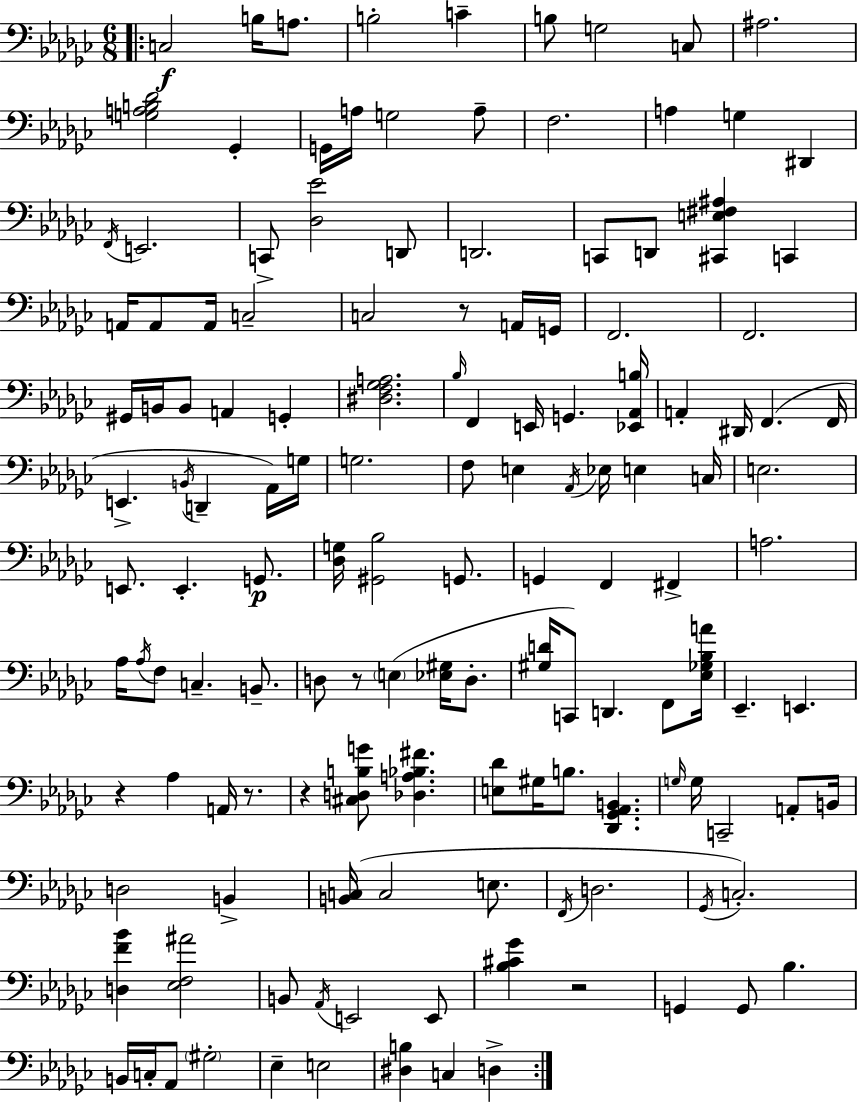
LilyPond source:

{
  \clef bass
  \numericTimeSignature
  \time 6/8
  \key ees \minor
  \repeat volta 2 { \bar ".|:" c2\f b16 a8. | b2-. c'4-- | b8 g2 c8 | ais2. | \break <g a b des'>2 ges,4-. | g,16 a16 g2 a8-- | f2. | a4 g4 dis,4 | \break \acciaccatura { f,16 } e,2. | c,8-> <des ees'>2 d,8 | d,2. | c,8 d,8 <cis, e fis ais>4 c,4 | \break a,16 a,8 a,16 c2-- | c2 r8 a,16 g,16 | f,2. | f,2. | \break gis,16 b,16 b,8 a,4 g,4-. | <dis f ges a>2. | \grace { bes16 } f,4 e,16 g,4. <ees, aes, b>16 | a,4-. dis,16 f,4.( f,16 | \break e,4.-> \acciaccatura { b,16 } d,4-- aes,16) g16 | g2. | f8 e4 \acciaccatura { aes,16 } ees16 e4 c16 | e2. | \break e,8. e,4.-. g,8.\p | <des g>16 <gis, bes>2 g,8. | g,4 f,4 fis,4-> | a2. | \break aes16 \acciaccatura { aes16 } f8 c4.-- b,8.-- | d8 r8 \parenthesize e4( <ees gis>16 d8.-. | <gis d'>16 c,8) d,4. f,8 <ees ges bes a'>16 | ees,4.-- e,4. | \break r4 aes4 a,16 r8. | r4 <cis d b g'>8 <des a bes fis'>4. | <e des'>8 gis16 b8. <des, ges, aes, b,>4. | \grace { g16 } g16 c,2-- a,8-. b,16 | \break d2 b,4-> | <b, c>16( c2 e8. | \acciaccatura { f,16 } d2. | \acciaccatura { ges,16 }) c2.-. | \break <d f' bes'>4 <ees f ais'>2 | b,8 \acciaccatura { aes,16 } e,2 e,8 | <bes cis' ges'>4 r2 | g,4 g,8 bes4. | \break b,16 c16-. aes,8 \parenthesize gis2-. | ees4-- e2 | <dis b>4 c4 d4-> | }
}